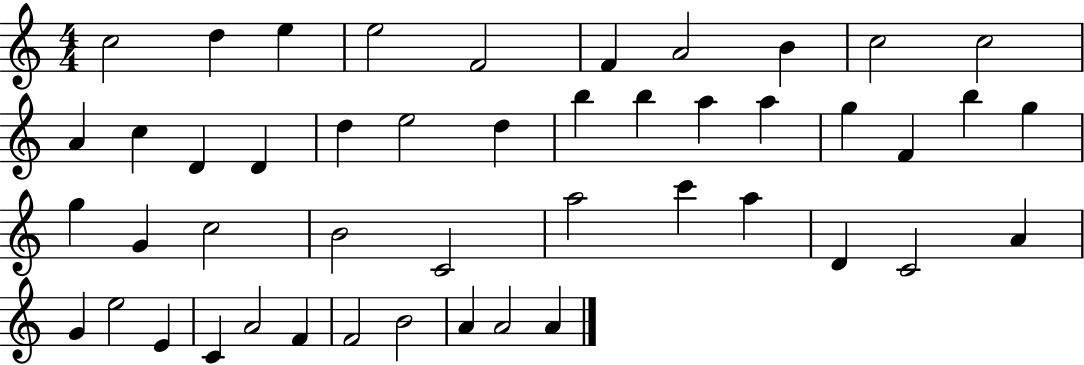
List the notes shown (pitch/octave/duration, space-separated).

C5/h D5/q E5/q E5/h F4/h F4/q A4/h B4/q C5/h C5/h A4/q C5/q D4/q D4/q D5/q E5/h D5/q B5/q B5/q A5/q A5/q G5/q F4/q B5/q G5/q G5/q G4/q C5/h B4/h C4/h A5/h C6/q A5/q D4/q C4/h A4/q G4/q E5/h E4/q C4/q A4/h F4/q F4/h B4/h A4/q A4/h A4/q